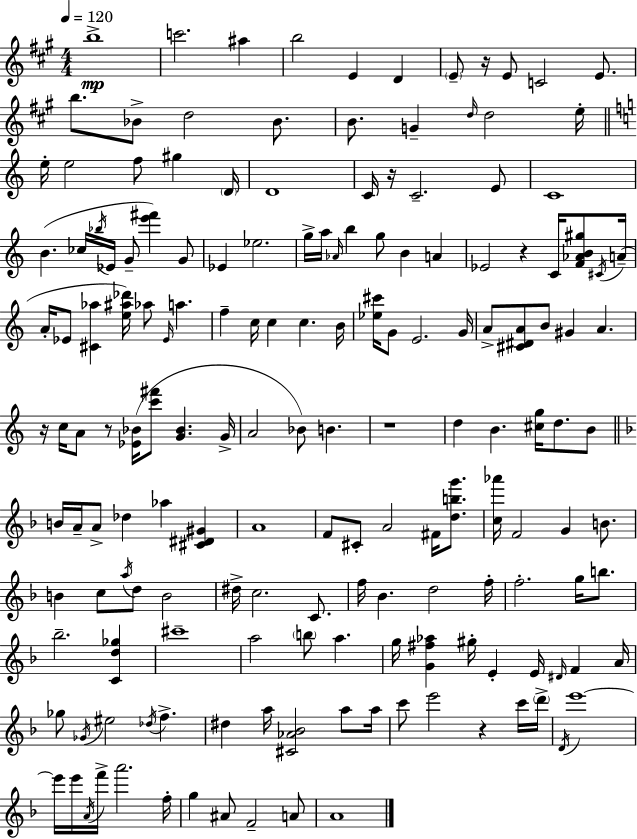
{
  \clef treble
  \numericTimeSignature
  \time 4/4
  \key a \major
  \tempo 4 = 120
  b''1->\mp | c'''2. ais''4 | b''2 e'4 d'4 | \parenthesize e'8-- r16 e'8 c'2 e'8. | \break b''8. bes'8-> d''2 bes'8. | b'8. g'4-- \grace { d''16 } d''2 e''16-. | \bar "||" \break \key c \major e''16-. e''2 f''8 gis''4 \parenthesize d'16 | d'1 | c'16 r16 c'2.-- e'8 | c'1 | \break b'4.( ces''16 \acciaccatura { bes''16 } ees'16 g'8-- <e''' fis'''>4) g'8 | ees'4 ees''2. | g''16-> a''16 \grace { aes'16 } b''4 g''8 b'4 a'4 | ees'2 r4 c'16 <f' aes' b' gis''>8 \acciaccatura { cis'16 }( a'16-- | \break a'16-. ees'8 <cis' aes''>4 <e'' ais'' des'''>16) aes''8 \grace { ees'16 } a''4. | f''4-- c''16 c''4 c''4. b'16 | <ees'' cis'''>16 g'8 e'2. g'16 | a'8-> <cis' dis' a'>8 b'8 gis'4 a'4. | \break r16 c''16 a'8 r8 <ees' bes'>16( <c''' fis'''>8 <g' bes'>4. g'16-> | a'2 bes'8) b'4. | r1 | d''4 b'4. <cis'' g''>16 d''8. b'8 | \break \bar "||" \break \key f \major b'16 a'16-- a'8-> des''4 aes''4 <cis' dis' gis'>4 | a'1 | f'8 cis'8-. a'2 fis'16 <d'' b'' g'''>8. | <c'' aes'''>16 f'2 g'4 b'8. | \break b'4 c''8 \acciaccatura { a''16 } d''8 b'2 | dis''16-> c''2. c'8. | f''16 bes'4. d''2 f''16-. | f''2.-. g''16 b''8. | \break bes''2.-- <c' d'' ges''>4 | cis'''1-- | a''2 \parenthesize b''8 a''4. | g''16 <g' fis'' aes''>4 gis''16-. e'4-. e'16 \grace { dis'16 } f'4 a'16 | \break ges''8 \acciaccatura { ges'16 } eis''2 \acciaccatura { des''16 } f''4.-> | dis''4 a''16 <cis' aes' bes'>2 a''8 a''16 | c'''8 e'''2 r4 c'''16 \parenthesize d'''16-> | \acciaccatura { d'16 } e'''1~ | \break e'''16 e'''16 \acciaccatura { a'16 } f'''16-> a'''2. f''16-. | g''4 ais'8 f'2-- a'8 | a'1 | \bar "|."
}